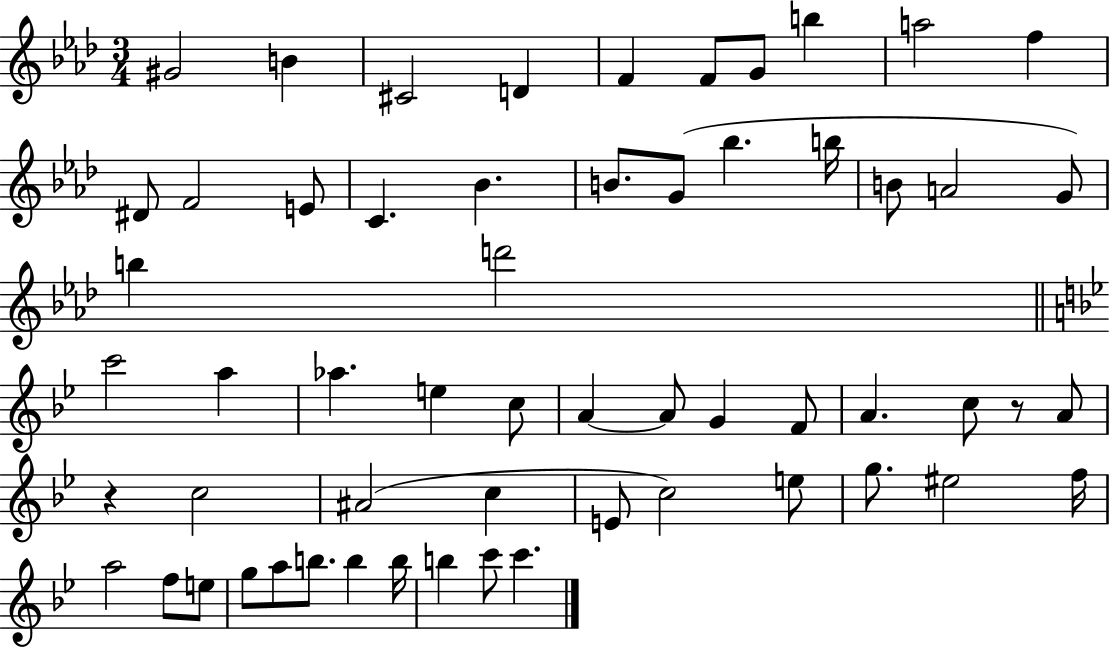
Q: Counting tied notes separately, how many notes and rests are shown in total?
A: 58